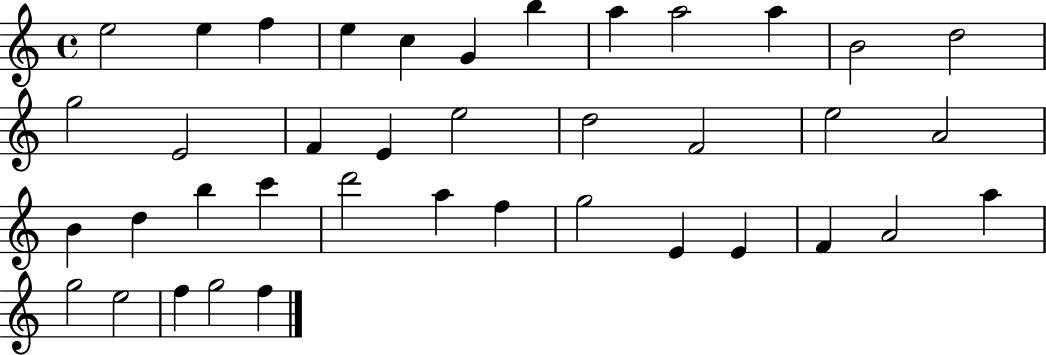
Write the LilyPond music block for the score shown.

{
  \clef treble
  \time 4/4
  \defaultTimeSignature
  \key c \major
  e''2 e''4 f''4 | e''4 c''4 g'4 b''4 | a''4 a''2 a''4 | b'2 d''2 | \break g''2 e'2 | f'4 e'4 e''2 | d''2 f'2 | e''2 a'2 | \break b'4 d''4 b''4 c'''4 | d'''2 a''4 f''4 | g''2 e'4 e'4 | f'4 a'2 a''4 | \break g''2 e''2 | f''4 g''2 f''4 | \bar "|."
}